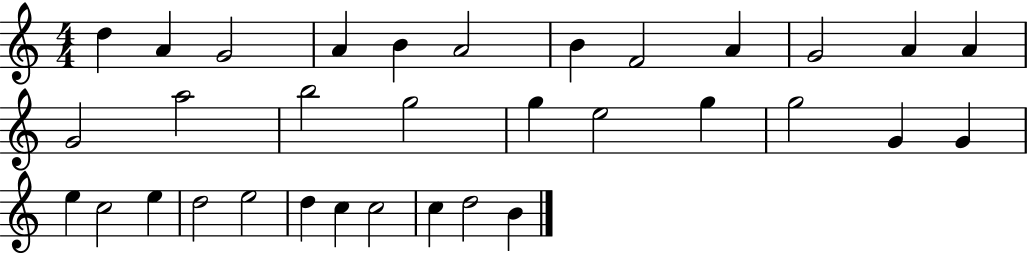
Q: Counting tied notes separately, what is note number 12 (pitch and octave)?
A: A4